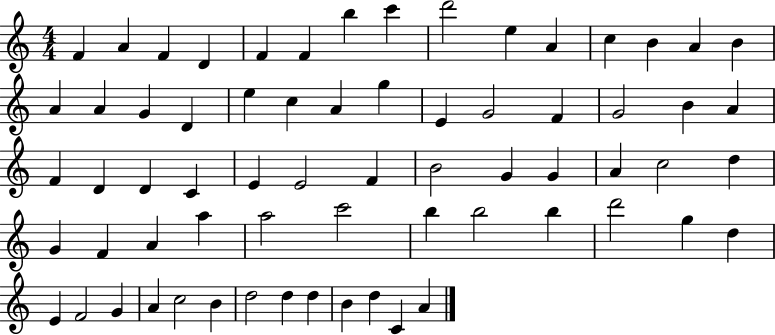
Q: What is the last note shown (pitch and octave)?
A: A4